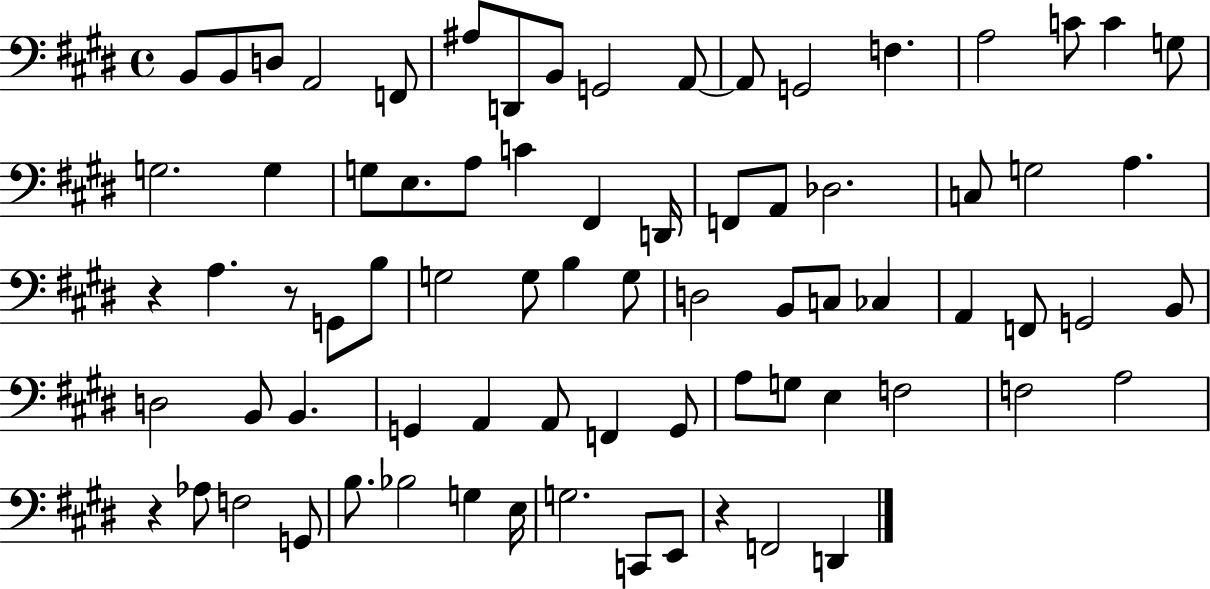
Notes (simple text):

B2/e B2/e D3/e A2/h F2/e A#3/e D2/e B2/e G2/h A2/e A2/e G2/h F3/q. A3/h C4/e C4/q G3/e G3/h. G3/q G3/e E3/e. A3/e C4/q F#2/q D2/s F2/e A2/e Db3/h. C3/e G3/h A3/q. R/q A3/q. R/e G2/e B3/e G3/h G3/e B3/q G3/e D3/h B2/e C3/e Cb3/q A2/q F2/e G2/h B2/e D3/h B2/e B2/q. G2/q A2/q A2/e F2/q G2/e A3/e G3/e E3/q F3/h F3/h A3/h R/q Ab3/e F3/h G2/e B3/e. Bb3/h G3/q E3/s G3/h. C2/e E2/e R/q F2/h D2/q